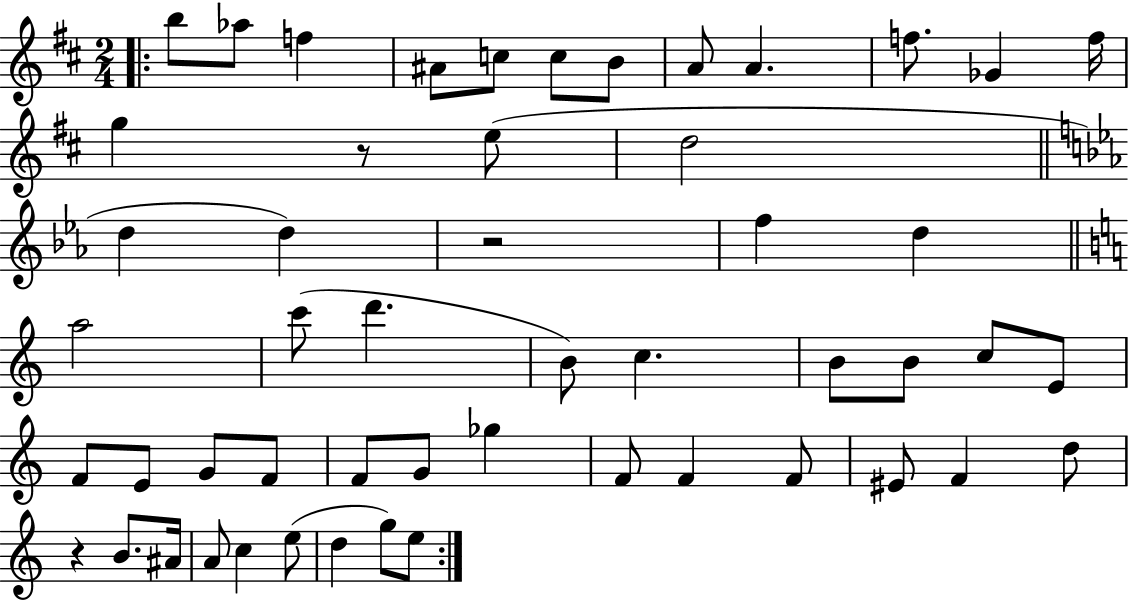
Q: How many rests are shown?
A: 3